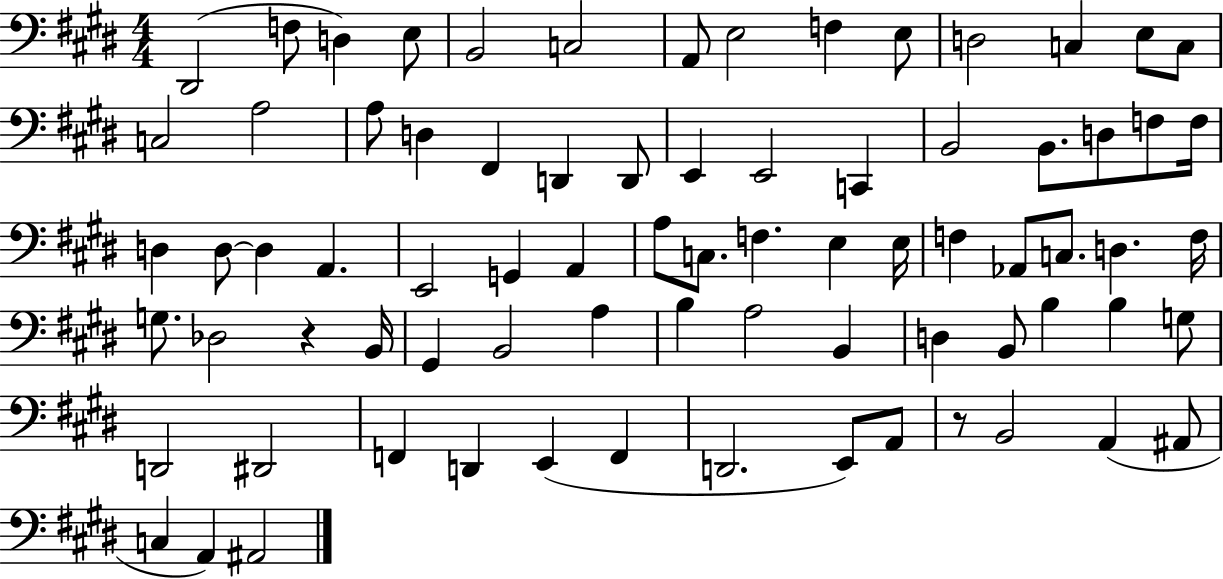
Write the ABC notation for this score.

X:1
T:
M:4/4
L:1/8
K:E clef=bass
(D,,4 =F, =D,2) E, | B,,4 =C,4 | A,, E,4 =F,2 E, | =D,4 =C,2 E, =C, |
=C,4 A,4 | A, =D,2 F,,2 =D,,2 =D,, | E,,2 E,,4 =C,,2 | B,,4 B,,3/2 =D, =F, =F,/2 |
=D,2 =D,- =D,2 A,,3 | E,,4 =G,,2 A,,2 | A, =C,3/2 =F,3 E,2 E,/2 | =F,2 _A,, =C,3/2 =D,3 =F,/2 |
=G,3/2 _D,4 z2 B,,/2 | G,,2 B,,4 A,2 | B,2 A,4 B,,2 | =D,2 B,, B,2 B,2 =G, |
=D,,4 ^D,,4 | =F,,2 =D,,2 (E,,2 =F,,2 | =D,,6 E,,) A,, | z B,,4 (A,,2 ^A,, |
=C,2 A,,2) ^A,,4 |]